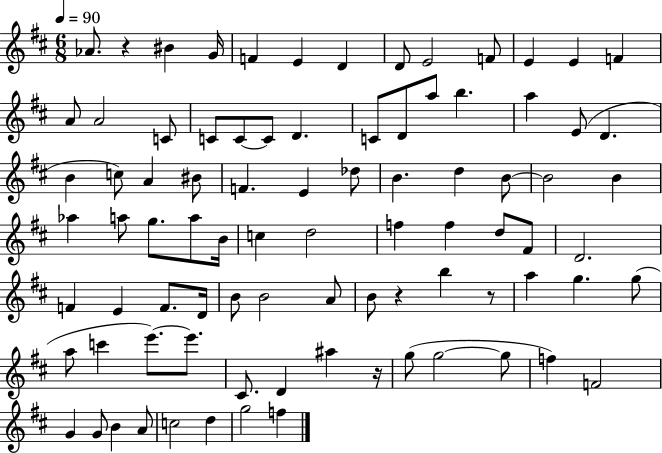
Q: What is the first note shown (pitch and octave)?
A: Ab4